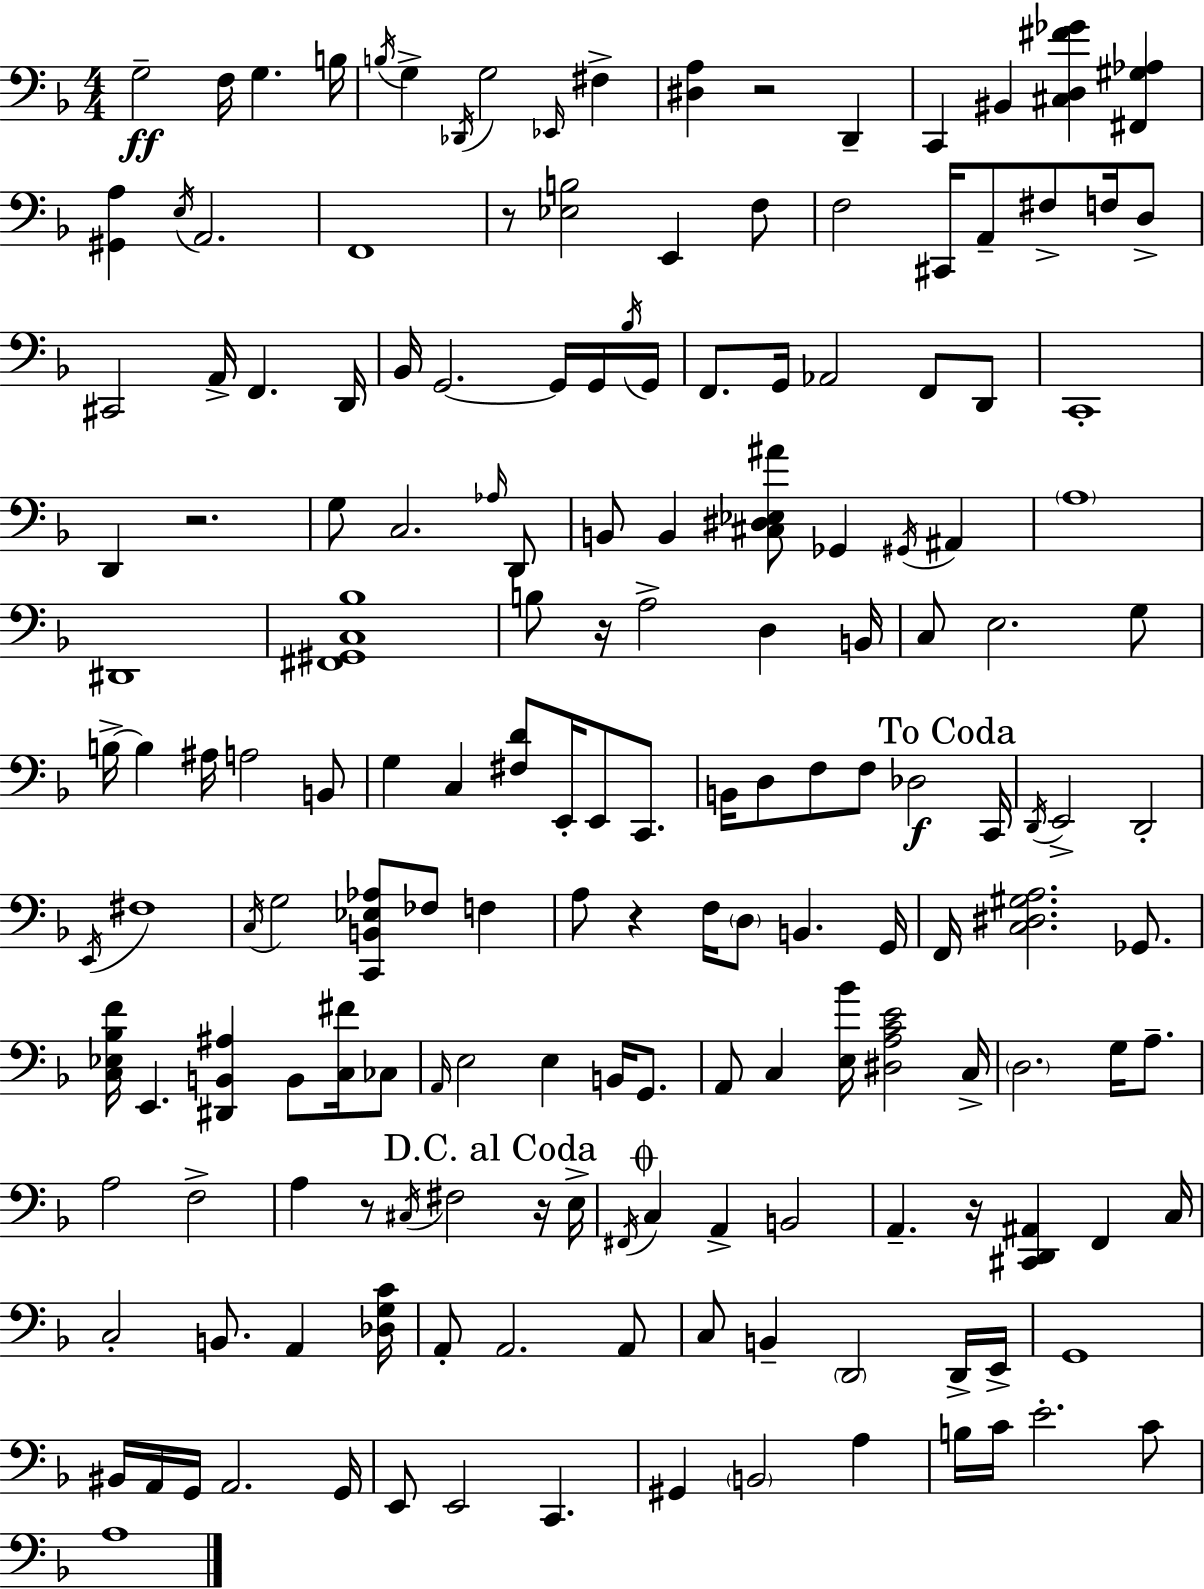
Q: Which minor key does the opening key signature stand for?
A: D minor